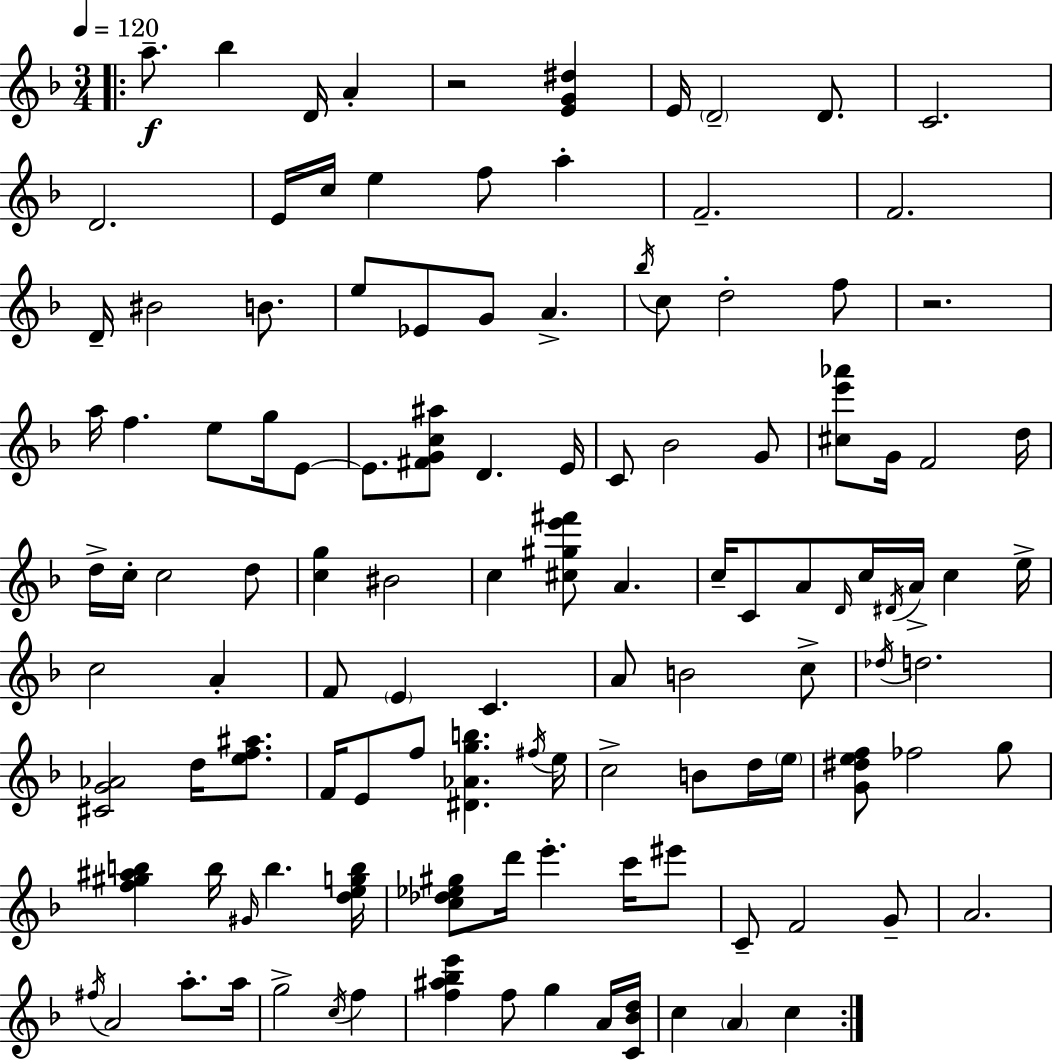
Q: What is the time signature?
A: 3/4